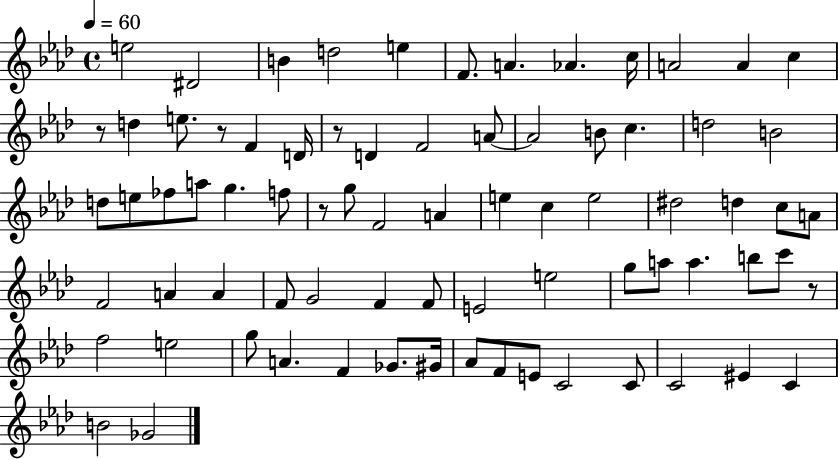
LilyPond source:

{
  \clef treble
  \time 4/4
  \defaultTimeSignature
  \key aes \major
  \tempo 4 = 60
  e''2 dis'2 | b'4 d''2 e''4 | f'8. a'4. aes'4. c''16 | a'2 a'4 c''4 | \break r8 d''4 e''8. r8 f'4 d'16 | r8 d'4 f'2 a'8~ | a'2 b'8 c''4. | d''2 b'2 | \break d''8 e''8 fes''8 a''8 g''4. f''8 | r8 g''8 f'2 a'4 | e''4 c''4 e''2 | dis''2 d''4 c''8 a'8 | \break f'2 a'4 a'4 | f'8 g'2 f'4 f'8 | e'2 e''2 | g''8 a''8 a''4. b''8 c'''8 r8 | \break f''2 e''2 | g''8 a'4. f'4 ges'8. gis'16 | aes'8 f'8 e'8 c'2 c'8 | c'2 eis'4 c'4 | \break b'2 ges'2 | \bar "|."
}